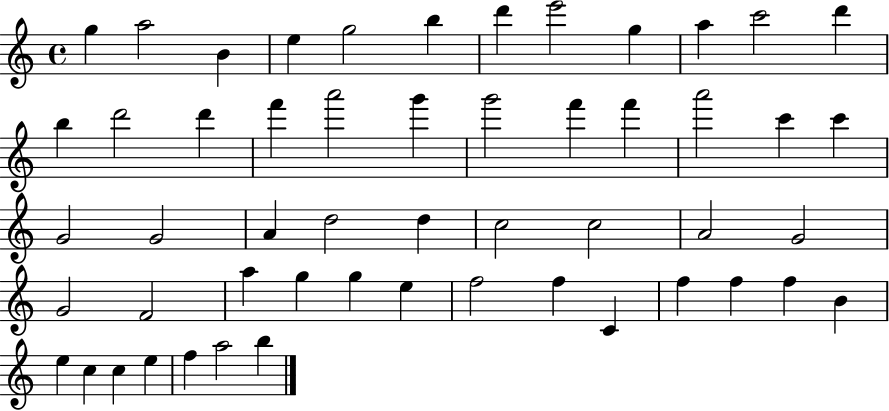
X:1
T:
M:C
L:1/8
K:C
g2 a4 B2 | e2 g4 b2 | d'2 e'4 g2 | a2 c'4 d'2 |
b2 d'4 d'2 | f'2 a'4 g'2 | g'4 f'2 f'2 | a'4 c'2 c'2 |
G4 G4 | A2 d4 d2 | c4 c4 | A4 G4 |
G4 F4 | a2 g2 g2 e2 | f4 f2 C2 | f2 f2 f2 B2 |
e2 c2 c2 e2 | f2 a4 b2 |]